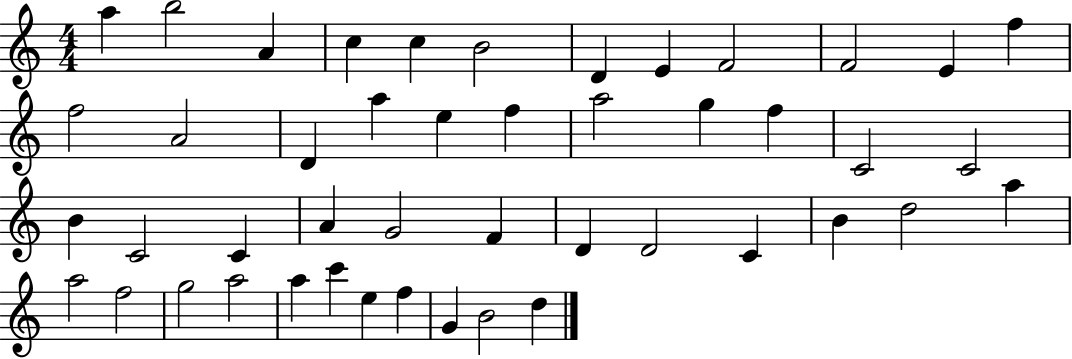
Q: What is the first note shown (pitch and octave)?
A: A5